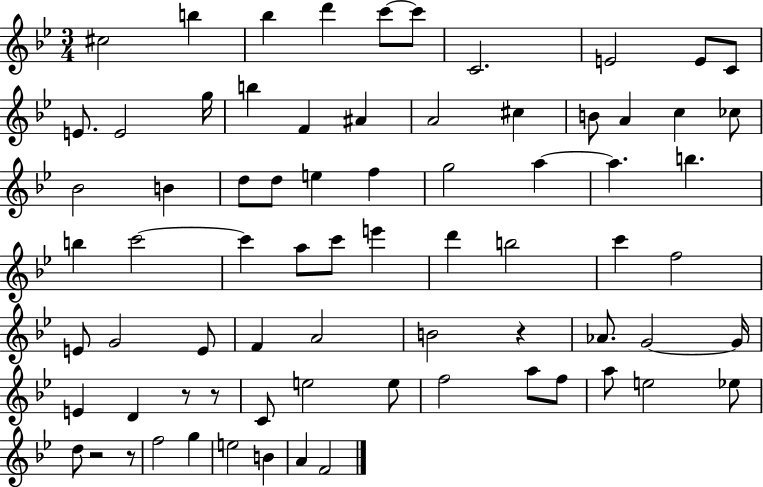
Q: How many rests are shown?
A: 5